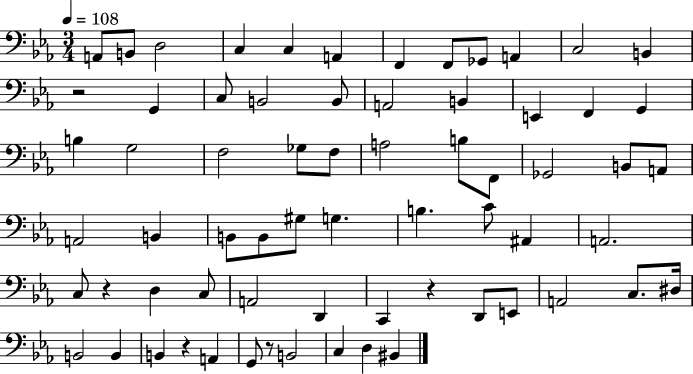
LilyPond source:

{
  \clef bass
  \numericTimeSignature
  \time 3/4
  \key ees \major
  \tempo 4 = 108
  a,8 b,8 d2 | c4 c4 a,4 | f,4 f,8 ges,8 a,4 | c2 b,4 | \break r2 g,4 | c8 b,2 b,8 | a,2 b,4 | e,4 f,4 g,4 | \break b4 g2 | f2 ges8 f8 | a2 b8 f,8 | ges,2 b,8 a,8 | \break a,2 b,4 | b,8 b,8 gis8 g4. | b4. c'8 ais,4 | a,2. | \break c8 r4 d4 c8 | a,2 d,4 | c,4 r4 d,8 e,8 | a,2 c8. dis16 | \break b,2 b,4 | b,4 r4 a,4 | g,8 r8 b,2 | c4 d4 bis,4 | \break \bar "|."
}